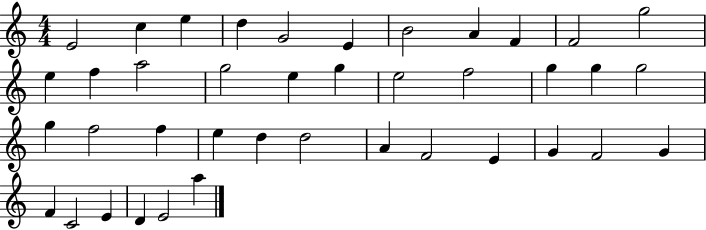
{
  \clef treble
  \numericTimeSignature
  \time 4/4
  \key c \major
  e'2 c''4 e''4 | d''4 g'2 e'4 | b'2 a'4 f'4 | f'2 g''2 | \break e''4 f''4 a''2 | g''2 e''4 g''4 | e''2 f''2 | g''4 g''4 g''2 | \break g''4 f''2 f''4 | e''4 d''4 d''2 | a'4 f'2 e'4 | g'4 f'2 g'4 | \break f'4 c'2 e'4 | d'4 e'2 a''4 | \bar "|."
}